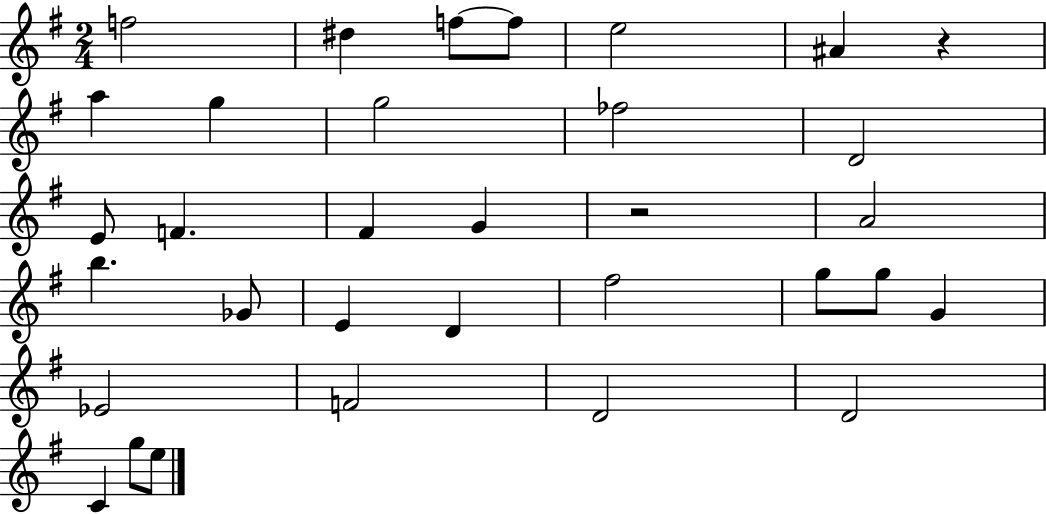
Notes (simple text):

F5/h D#5/q F5/e F5/e E5/h A#4/q R/q A5/q G5/q G5/h Fb5/h D4/h E4/e F4/q. F#4/q G4/q R/h A4/h B5/q. Gb4/e E4/q D4/q F#5/h G5/e G5/e G4/q Eb4/h F4/h D4/h D4/h C4/q G5/e E5/e